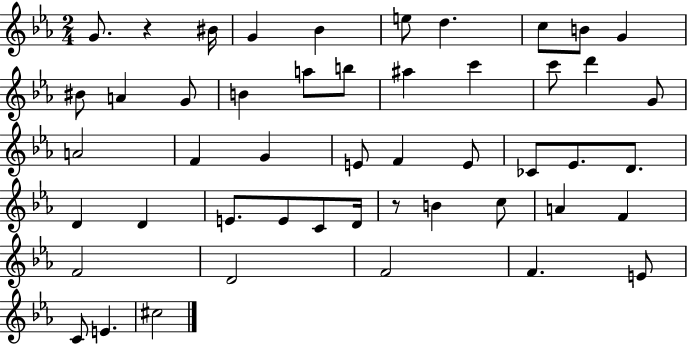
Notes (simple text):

G4/e. R/q B#4/s G4/q Bb4/q E5/e D5/q. C5/e B4/e G4/q B#4/e A4/q G4/e B4/q A5/e B5/e A#5/q C6/q C6/e D6/q G4/e A4/h F4/q G4/q E4/e F4/q E4/e Cb4/e Eb4/e. D4/e. D4/q D4/q E4/e. E4/e C4/e D4/s R/e B4/q C5/e A4/q F4/q F4/h D4/h F4/h F4/q. E4/e C4/e E4/q. C#5/h